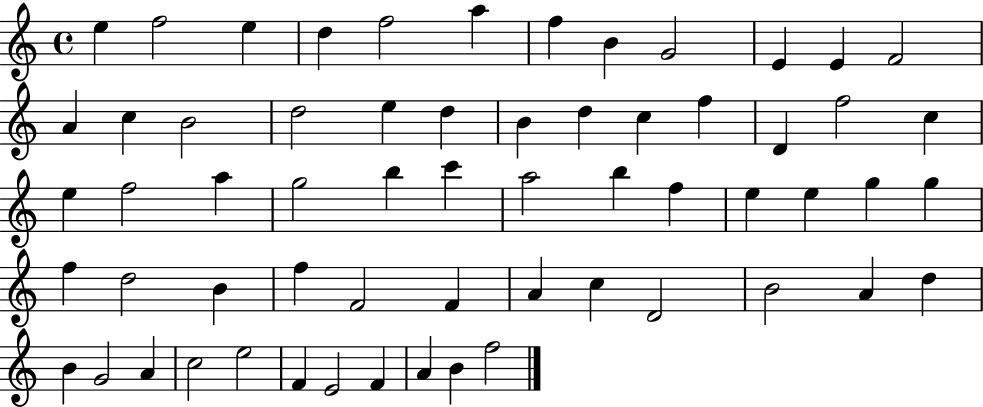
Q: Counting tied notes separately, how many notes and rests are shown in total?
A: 61